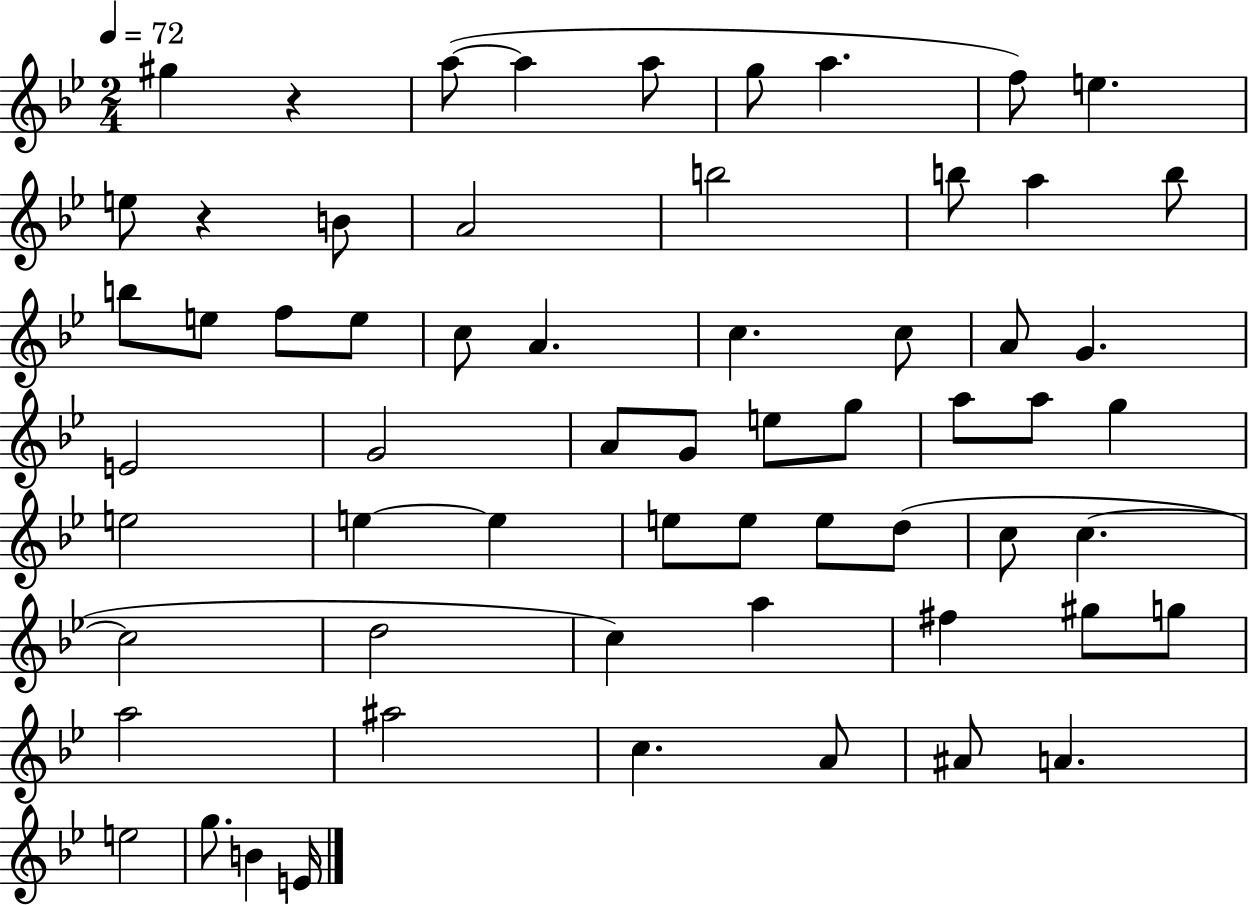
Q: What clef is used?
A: treble